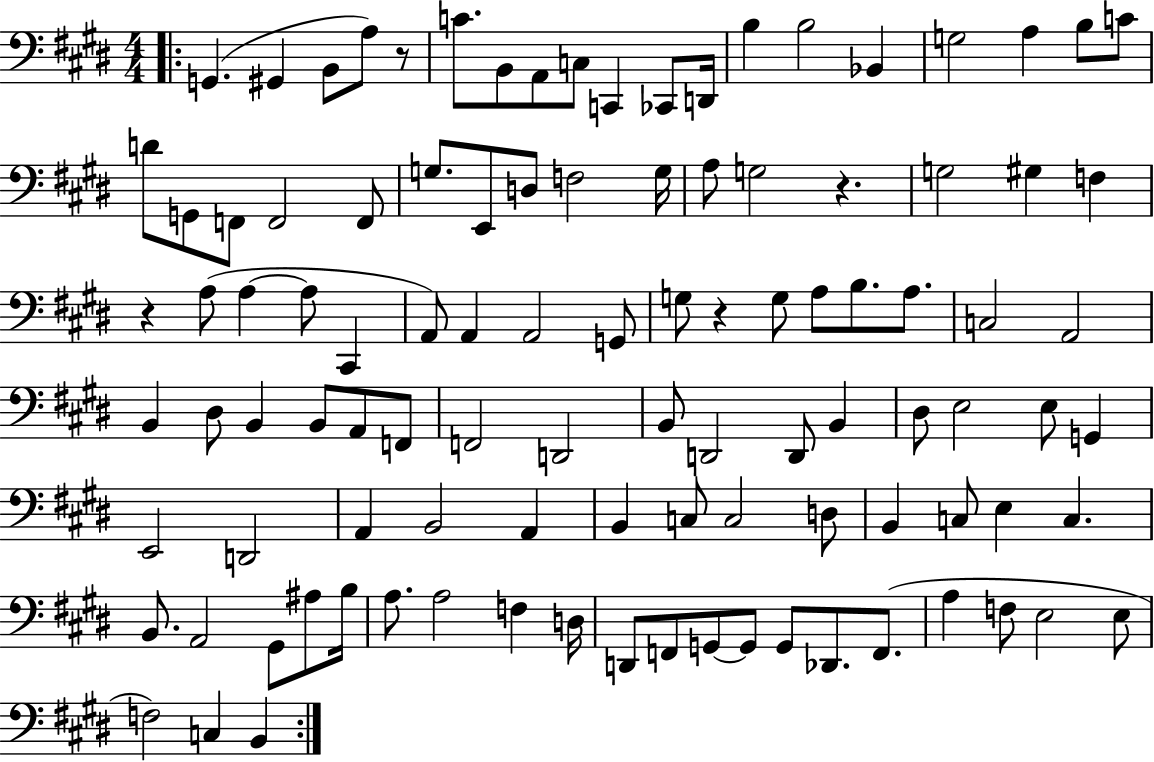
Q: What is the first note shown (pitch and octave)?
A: G2